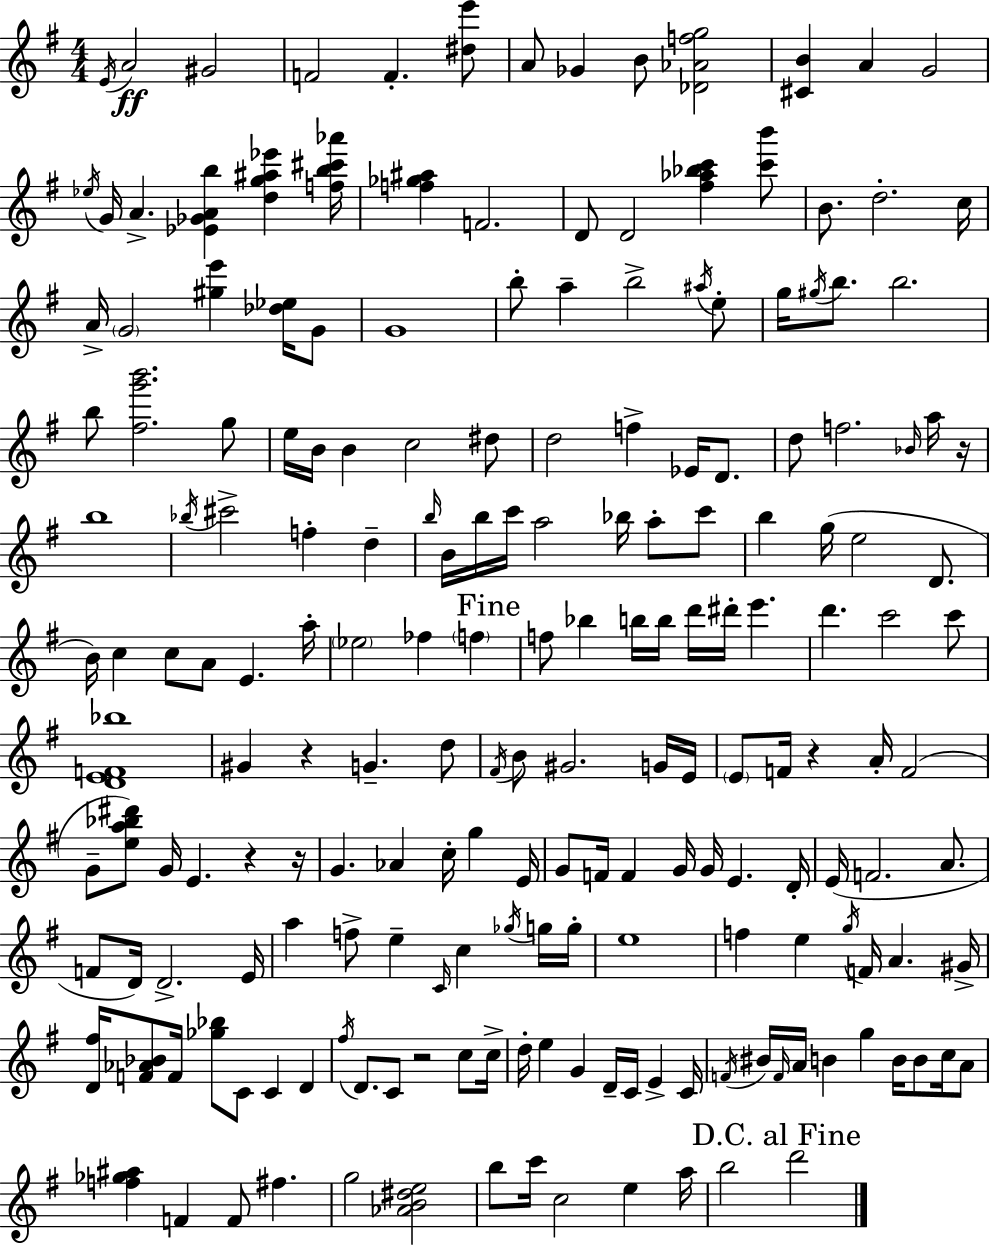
{E4/s} A4/h G#4/h F4/h F4/q. [D#5,E6]/e A4/e Gb4/q B4/e [Db4,Ab4,F5,G5]/h [C#4,B4]/q A4/q G4/h {Eb5/s} G4/s A4/q. [Eb4,Gb4,A4,B5]/q [D5,G5,A#5,Eb6]/q [F5,B5,C#6,Ab6]/s [F5,Gb5,A#5]/q F4/h. D4/e D4/h [F#5,Ab5,Bb5,C6]/q [C6,B6]/e B4/e. D5/h. C5/s A4/s G4/h [G#5,E6]/q [Db5,Eb5]/s G4/e G4/w B5/e A5/q B5/h {A#5/s} E5/e G5/s {G#5/s} B5/e. B5/h. B5/e [F#5,G6,B6]/h. G5/e E5/s B4/s B4/q C5/h D#5/e D5/h F5/q Eb4/s D4/e. D5/e F5/h. {Bb4/s} A5/s R/s B5/w {Bb5/s} C#6/h F5/q D5/q {B5/s} B4/s B5/s C6/s A5/h Bb5/s A5/e C6/e B5/q G5/s E5/h D4/e. B4/s C5/q C5/e A4/e E4/q. A5/s Eb5/h Fb5/q F5/q F5/e Bb5/q B5/s B5/s D6/s D#6/s E6/q. D6/q. C6/h C6/e [D4,E4,F4,Bb5]/w G#4/q R/q G4/q. D5/e {F#4/s} B4/e G#4/h. G4/s E4/s E4/e F4/s R/q A4/s F4/h G4/e [E5,A5,Bb5,D#6]/e G4/s E4/q. R/q R/s G4/q. Ab4/q C5/s G5/q E4/s G4/e F4/s F4/q G4/s G4/s E4/q. D4/s E4/s F4/h. A4/e. F4/e D4/s D4/h. E4/s A5/q F5/e E5/q {C4/s} C5/q {Gb5/s} G5/s G5/s E5/w F5/q E5/q {G5/s} F4/s A4/q. G#4/s [D4,F#5]/s [F4,Ab4,Bb4]/e F4/s [Gb5,Bb5]/e C4/e C4/q D4/q {F#5/s} D4/e. C4/e R/h C5/e C5/s D5/s E5/q G4/q D4/s C4/s E4/q C4/s {F4/s} B#4/s {F4/s} A4/s B4/q G5/q B4/s B4/e C5/s A4/e [F5,Gb5,A#5]/q F4/q F4/e F#5/q. G5/h [Ab4,B4,D#5,E5]/h B5/e C6/s C5/h E5/q A5/s B5/h D6/h